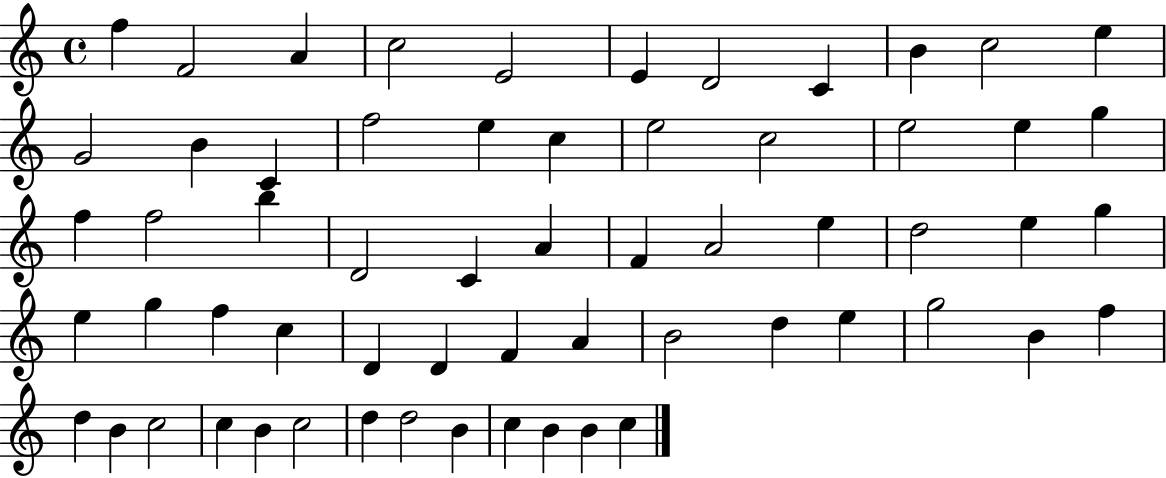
X:1
T:
M:C
L:1/8
K:C
f2 F4 A2 | c4 E4 | E2 D4 C2 | B2 c4 e2 |
G4 B2 C2 | f4 e2 c2 | e4 c4 | e4 e2 g2 |
f2 f4 b2 | D4 C2 A2 | F2 A4 e2 | d4 e2 g2 |
e2 g2 f2 c2 | D2 D2 F2 A2 | B4 d2 e2 | g4 B2 f2 |
d2 B2 c4 | c2 B2 c4 | d2 d4 B2 | c2 B2 B2 c2 |]